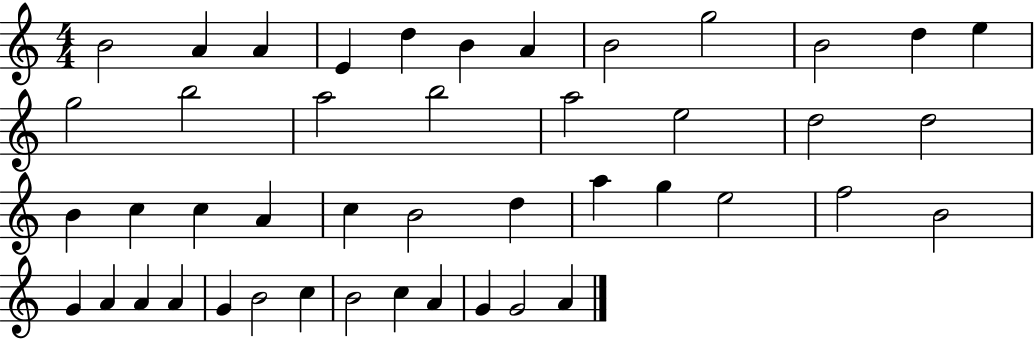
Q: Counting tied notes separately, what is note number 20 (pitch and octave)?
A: D5